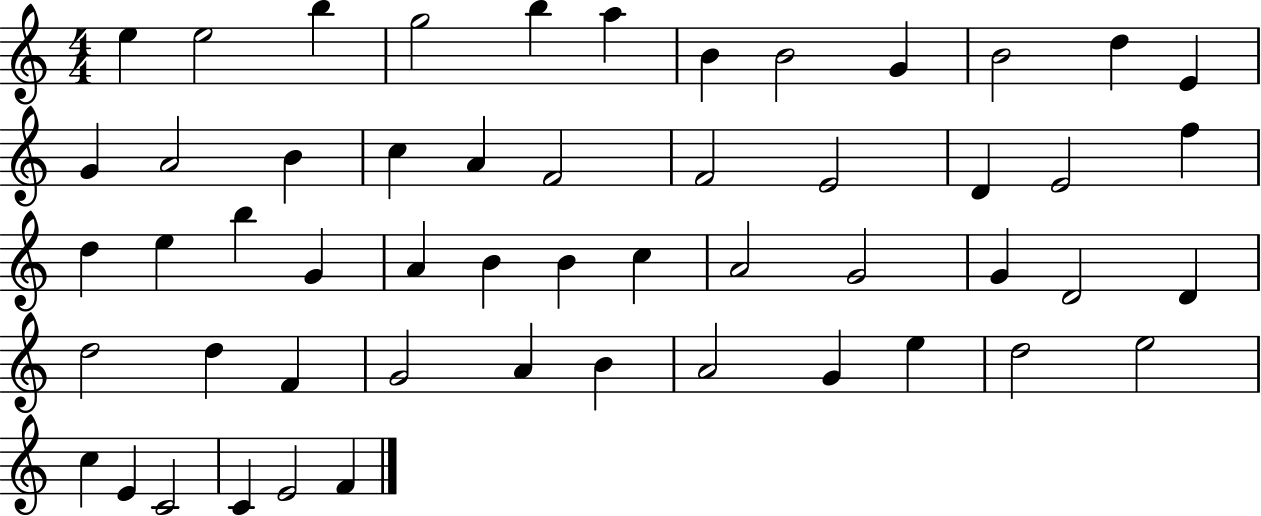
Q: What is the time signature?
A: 4/4